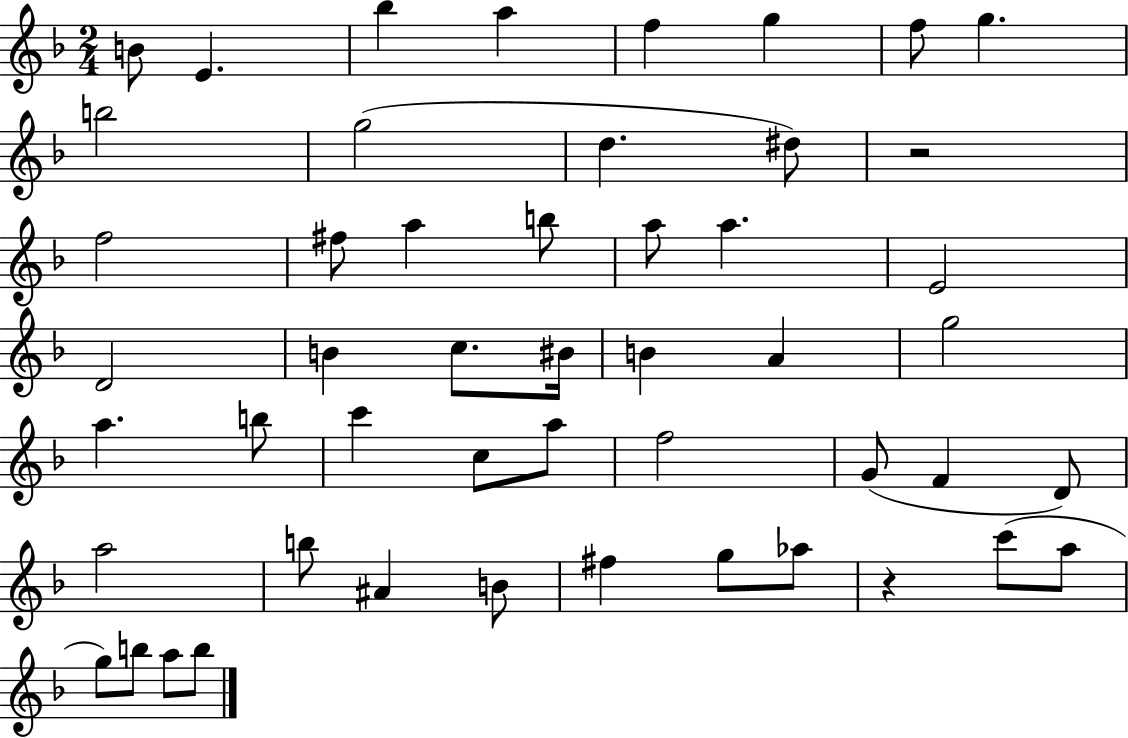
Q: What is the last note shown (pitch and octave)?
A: B5